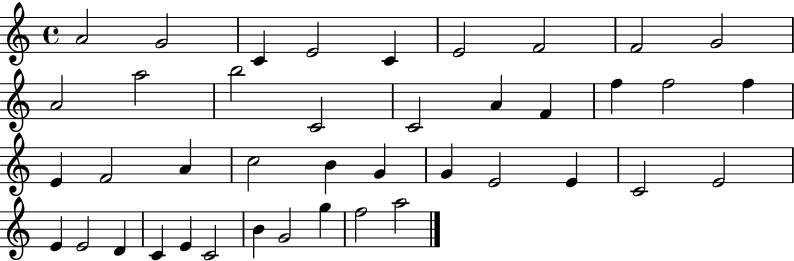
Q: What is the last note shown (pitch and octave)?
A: A5